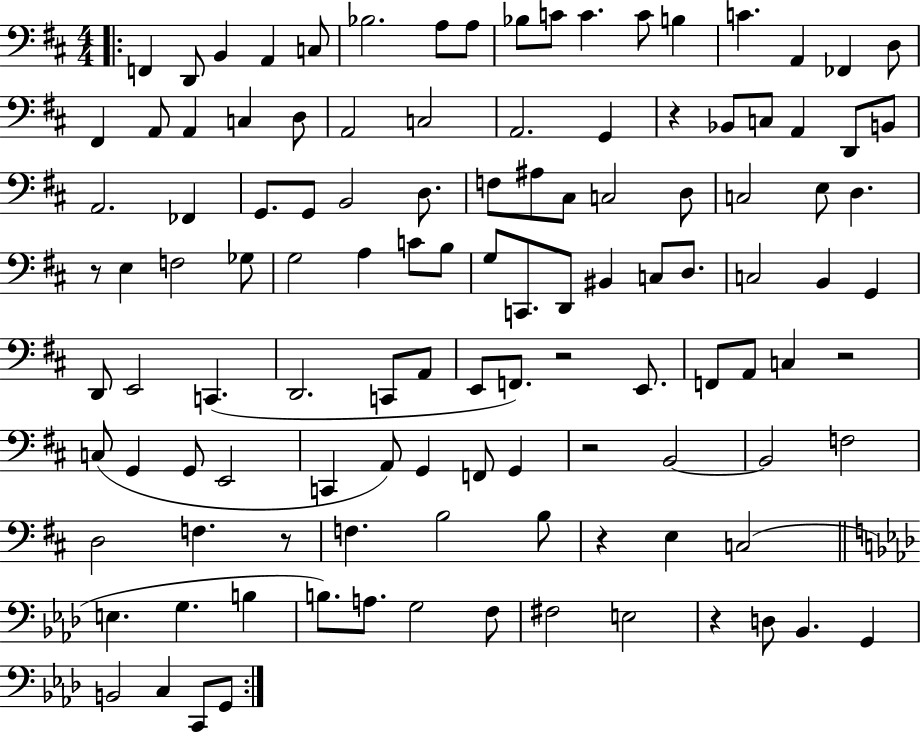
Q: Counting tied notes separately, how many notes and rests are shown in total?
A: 116